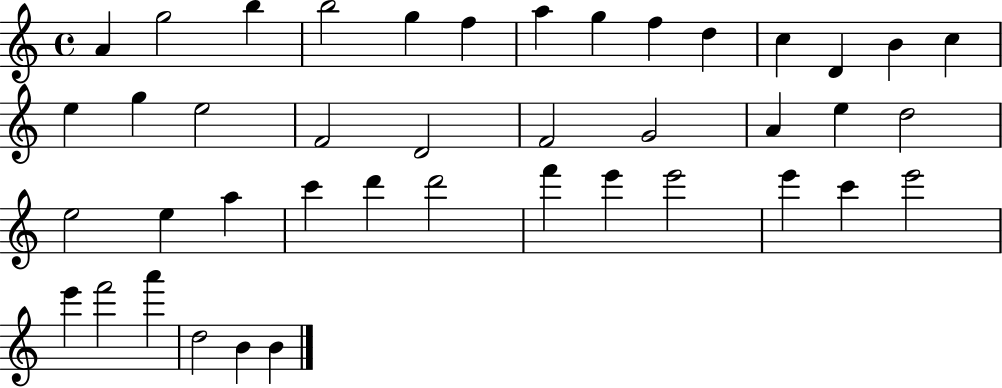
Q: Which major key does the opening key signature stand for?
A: C major